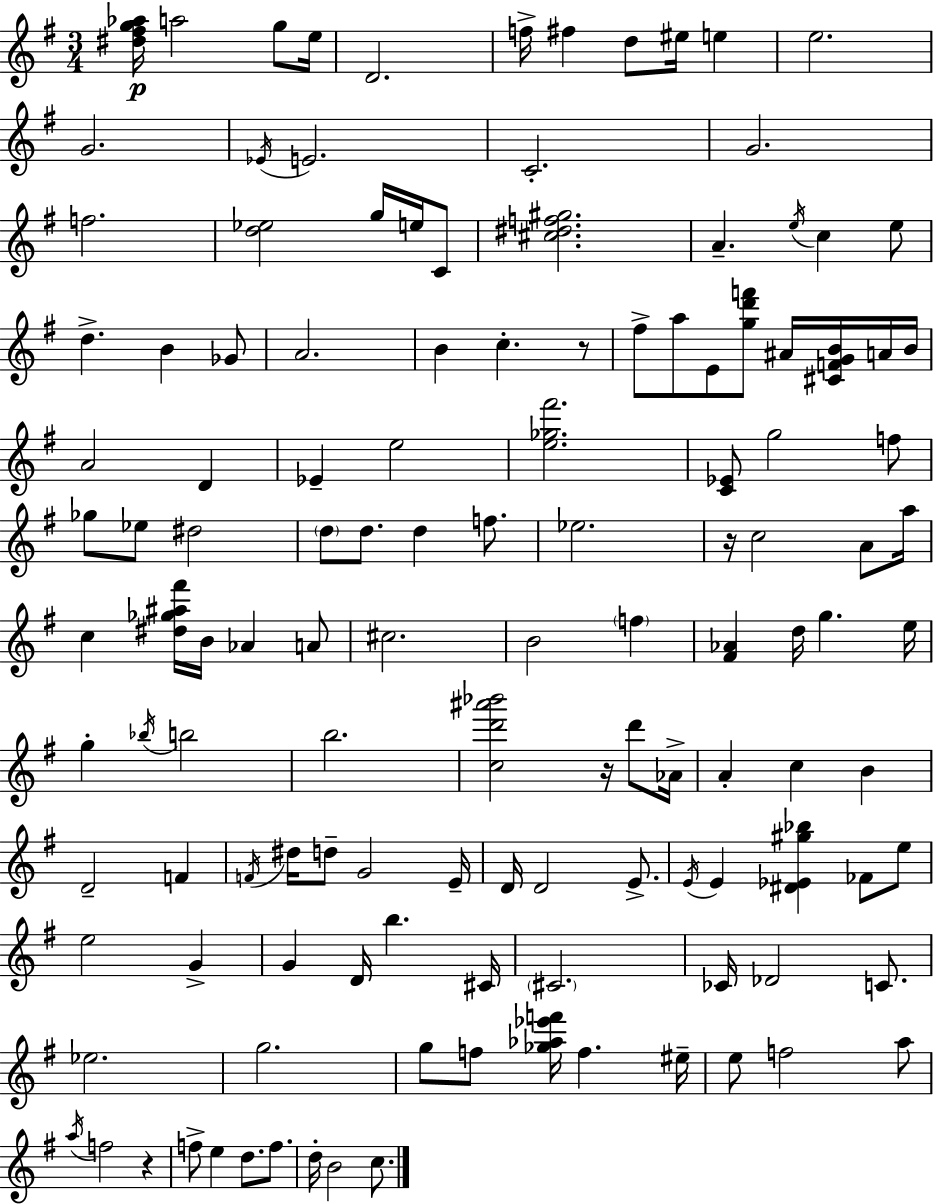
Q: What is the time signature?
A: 3/4